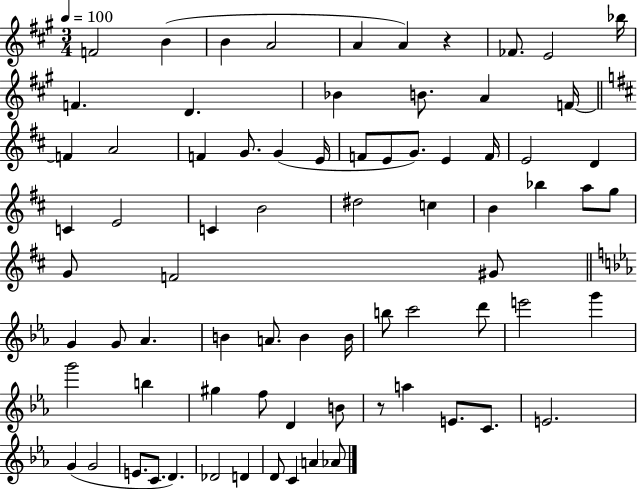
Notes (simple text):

F4/h B4/q B4/q A4/h A4/q A4/q R/q Fb4/e. E4/h Bb5/s F4/q. D4/q. Bb4/q B4/e. A4/q F4/s F4/q A4/h F4/q G4/e. G4/q E4/s F4/e E4/e G4/e. E4/q F4/s E4/h D4/q C4/q E4/h C4/q B4/h D#5/h C5/q B4/q Bb5/q A5/e G5/e G4/e F4/h G#4/e G4/q G4/e Ab4/q. B4/q A4/e. B4/q B4/s B5/e C6/h D6/e E6/h G6/q G6/h B5/q G#5/q F5/e D4/q B4/e R/e A5/q E4/e. C4/e. E4/h. G4/q G4/h E4/e. C4/e. D4/q. Db4/h D4/q D4/e C4/q A4/q Ab4/e